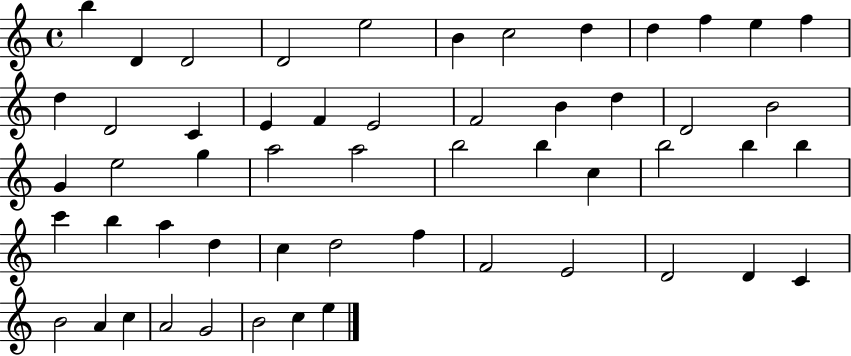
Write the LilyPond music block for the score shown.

{
  \clef treble
  \time 4/4
  \defaultTimeSignature
  \key c \major
  b''4 d'4 d'2 | d'2 e''2 | b'4 c''2 d''4 | d''4 f''4 e''4 f''4 | \break d''4 d'2 c'4 | e'4 f'4 e'2 | f'2 b'4 d''4 | d'2 b'2 | \break g'4 e''2 g''4 | a''2 a''2 | b''2 b''4 c''4 | b''2 b''4 b''4 | \break c'''4 b''4 a''4 d''4 | c''4 d''2 f''4 | f'2 e'2 | d'2 d'4 c'4 | \break b'2 a'4 c''4 | a'2 g'2 | b'2 c''4 e''4 | \bar "|."
}